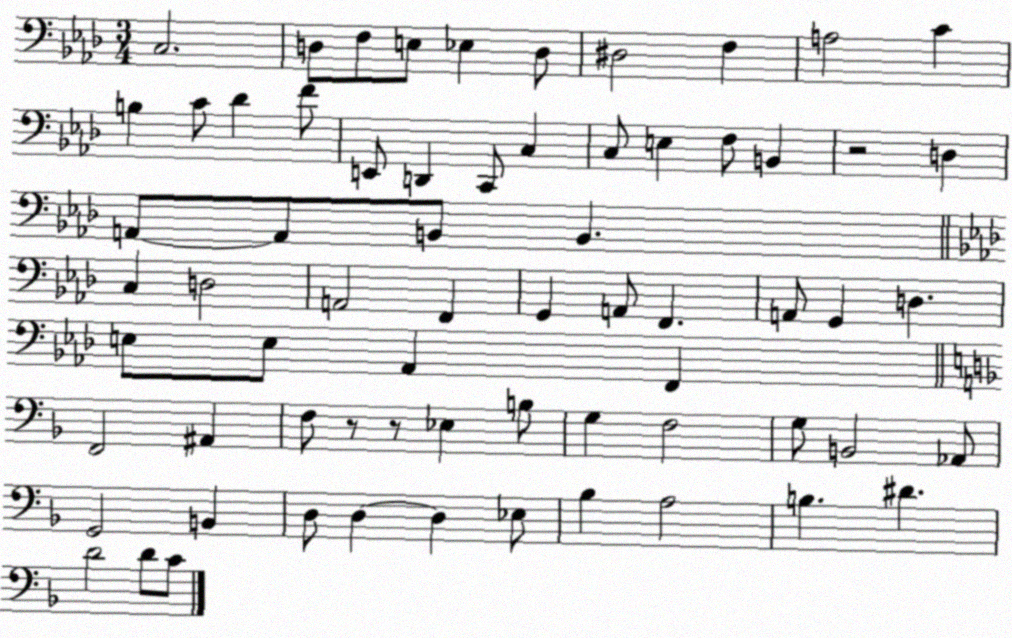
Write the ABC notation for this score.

X:1
T:
M:3/4
L:1/8
K:Ab clef=bass
C,6 | =D, F, =E, _E,2 =D, | ^D,4 F,2 | =A,4 C2 |
=B,2 C D2 F | =E,, =D,,2 C,, C,2 | C, =E,2 F, =B,,2 | z4 =D,2 |
=A,,- =A,, =B,, =B,,3 ||
K:Ab clef=bass
C,2 =D,4 | =A,,4 F,,2 | G,,2 =A,, F,,3 | =A,, G,,2 =D,3 |
=E, =E, A,,2 F,,2 ||
K:Dm clef=bass
F,,4 ^A,,2 | F, z z _E,2 =B, | G,2 F,4 | G, =B,,4 _A,, |
G,,4 =B,,2 | D, D,2- D,2 _E, | B,2 A,4 | =B,3 ^D3 |
D4 D C |]